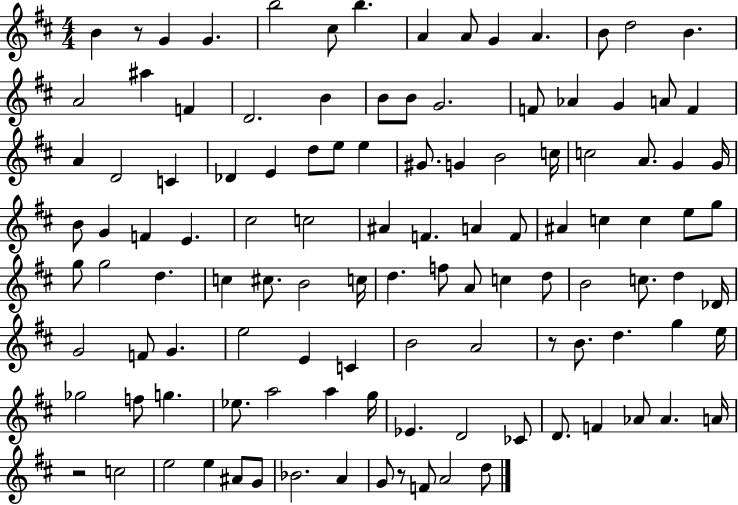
{
  \clef treble
  \numericTimeSignature
  \time 4/4
  \key d \major
  b'4 r8 g'4 g'4. | b''2 cis''8 b''4. | a'4 a'8 g'4 a'4. | b'8 d''2 b'4. | \break a'2 ais''4 f'4 | d'2. b'4 | b'8 b'8 g'2. | f'8 aes'4 g'4 a'8 f'4 | \break a'4 d'2 c'4 | des'4 e'4 d''8 e''8 e''4 | gis'8. g'4 b'2 c''16 | c''2 a'8. g'4 g'16 | \break b'8 g'4 f'4 e'4. | cis''2 c''2 | ais'4 f'4. a'4 f'8 | ais'4 c''4 c''4 e''8 g''8 | \break g''8 g''2 d''4. | c''4 cis''8. b'2 c''16 | d''4. f''8 a'8 c''4 d''8 | b'2 c''8. d''4 des'16 | \break g'2 f'8 g'4. | e''2 e'4 c'4 | b'2 a'2 | r8 b'8. d''4. g''4 e''16 | \break ges''2 f''8 g''4. | ees''8. a''2 a''4 g''16 | ees'4. d'2 ces'8 | d'8. f'4 aes'8 aes'4. a'16 | \break r2 c''2 | e''2 e''4 ais'8 g'8 | bes'2. a'4 | g'8 r8 f'8 a'2 d''8 | \break \bar "|."
}